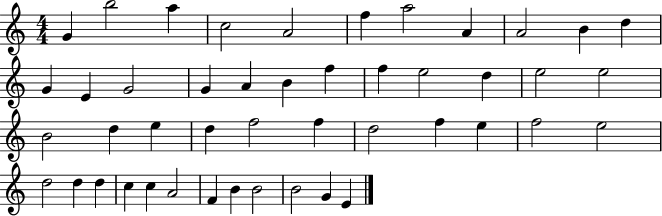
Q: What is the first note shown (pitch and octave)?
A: G4